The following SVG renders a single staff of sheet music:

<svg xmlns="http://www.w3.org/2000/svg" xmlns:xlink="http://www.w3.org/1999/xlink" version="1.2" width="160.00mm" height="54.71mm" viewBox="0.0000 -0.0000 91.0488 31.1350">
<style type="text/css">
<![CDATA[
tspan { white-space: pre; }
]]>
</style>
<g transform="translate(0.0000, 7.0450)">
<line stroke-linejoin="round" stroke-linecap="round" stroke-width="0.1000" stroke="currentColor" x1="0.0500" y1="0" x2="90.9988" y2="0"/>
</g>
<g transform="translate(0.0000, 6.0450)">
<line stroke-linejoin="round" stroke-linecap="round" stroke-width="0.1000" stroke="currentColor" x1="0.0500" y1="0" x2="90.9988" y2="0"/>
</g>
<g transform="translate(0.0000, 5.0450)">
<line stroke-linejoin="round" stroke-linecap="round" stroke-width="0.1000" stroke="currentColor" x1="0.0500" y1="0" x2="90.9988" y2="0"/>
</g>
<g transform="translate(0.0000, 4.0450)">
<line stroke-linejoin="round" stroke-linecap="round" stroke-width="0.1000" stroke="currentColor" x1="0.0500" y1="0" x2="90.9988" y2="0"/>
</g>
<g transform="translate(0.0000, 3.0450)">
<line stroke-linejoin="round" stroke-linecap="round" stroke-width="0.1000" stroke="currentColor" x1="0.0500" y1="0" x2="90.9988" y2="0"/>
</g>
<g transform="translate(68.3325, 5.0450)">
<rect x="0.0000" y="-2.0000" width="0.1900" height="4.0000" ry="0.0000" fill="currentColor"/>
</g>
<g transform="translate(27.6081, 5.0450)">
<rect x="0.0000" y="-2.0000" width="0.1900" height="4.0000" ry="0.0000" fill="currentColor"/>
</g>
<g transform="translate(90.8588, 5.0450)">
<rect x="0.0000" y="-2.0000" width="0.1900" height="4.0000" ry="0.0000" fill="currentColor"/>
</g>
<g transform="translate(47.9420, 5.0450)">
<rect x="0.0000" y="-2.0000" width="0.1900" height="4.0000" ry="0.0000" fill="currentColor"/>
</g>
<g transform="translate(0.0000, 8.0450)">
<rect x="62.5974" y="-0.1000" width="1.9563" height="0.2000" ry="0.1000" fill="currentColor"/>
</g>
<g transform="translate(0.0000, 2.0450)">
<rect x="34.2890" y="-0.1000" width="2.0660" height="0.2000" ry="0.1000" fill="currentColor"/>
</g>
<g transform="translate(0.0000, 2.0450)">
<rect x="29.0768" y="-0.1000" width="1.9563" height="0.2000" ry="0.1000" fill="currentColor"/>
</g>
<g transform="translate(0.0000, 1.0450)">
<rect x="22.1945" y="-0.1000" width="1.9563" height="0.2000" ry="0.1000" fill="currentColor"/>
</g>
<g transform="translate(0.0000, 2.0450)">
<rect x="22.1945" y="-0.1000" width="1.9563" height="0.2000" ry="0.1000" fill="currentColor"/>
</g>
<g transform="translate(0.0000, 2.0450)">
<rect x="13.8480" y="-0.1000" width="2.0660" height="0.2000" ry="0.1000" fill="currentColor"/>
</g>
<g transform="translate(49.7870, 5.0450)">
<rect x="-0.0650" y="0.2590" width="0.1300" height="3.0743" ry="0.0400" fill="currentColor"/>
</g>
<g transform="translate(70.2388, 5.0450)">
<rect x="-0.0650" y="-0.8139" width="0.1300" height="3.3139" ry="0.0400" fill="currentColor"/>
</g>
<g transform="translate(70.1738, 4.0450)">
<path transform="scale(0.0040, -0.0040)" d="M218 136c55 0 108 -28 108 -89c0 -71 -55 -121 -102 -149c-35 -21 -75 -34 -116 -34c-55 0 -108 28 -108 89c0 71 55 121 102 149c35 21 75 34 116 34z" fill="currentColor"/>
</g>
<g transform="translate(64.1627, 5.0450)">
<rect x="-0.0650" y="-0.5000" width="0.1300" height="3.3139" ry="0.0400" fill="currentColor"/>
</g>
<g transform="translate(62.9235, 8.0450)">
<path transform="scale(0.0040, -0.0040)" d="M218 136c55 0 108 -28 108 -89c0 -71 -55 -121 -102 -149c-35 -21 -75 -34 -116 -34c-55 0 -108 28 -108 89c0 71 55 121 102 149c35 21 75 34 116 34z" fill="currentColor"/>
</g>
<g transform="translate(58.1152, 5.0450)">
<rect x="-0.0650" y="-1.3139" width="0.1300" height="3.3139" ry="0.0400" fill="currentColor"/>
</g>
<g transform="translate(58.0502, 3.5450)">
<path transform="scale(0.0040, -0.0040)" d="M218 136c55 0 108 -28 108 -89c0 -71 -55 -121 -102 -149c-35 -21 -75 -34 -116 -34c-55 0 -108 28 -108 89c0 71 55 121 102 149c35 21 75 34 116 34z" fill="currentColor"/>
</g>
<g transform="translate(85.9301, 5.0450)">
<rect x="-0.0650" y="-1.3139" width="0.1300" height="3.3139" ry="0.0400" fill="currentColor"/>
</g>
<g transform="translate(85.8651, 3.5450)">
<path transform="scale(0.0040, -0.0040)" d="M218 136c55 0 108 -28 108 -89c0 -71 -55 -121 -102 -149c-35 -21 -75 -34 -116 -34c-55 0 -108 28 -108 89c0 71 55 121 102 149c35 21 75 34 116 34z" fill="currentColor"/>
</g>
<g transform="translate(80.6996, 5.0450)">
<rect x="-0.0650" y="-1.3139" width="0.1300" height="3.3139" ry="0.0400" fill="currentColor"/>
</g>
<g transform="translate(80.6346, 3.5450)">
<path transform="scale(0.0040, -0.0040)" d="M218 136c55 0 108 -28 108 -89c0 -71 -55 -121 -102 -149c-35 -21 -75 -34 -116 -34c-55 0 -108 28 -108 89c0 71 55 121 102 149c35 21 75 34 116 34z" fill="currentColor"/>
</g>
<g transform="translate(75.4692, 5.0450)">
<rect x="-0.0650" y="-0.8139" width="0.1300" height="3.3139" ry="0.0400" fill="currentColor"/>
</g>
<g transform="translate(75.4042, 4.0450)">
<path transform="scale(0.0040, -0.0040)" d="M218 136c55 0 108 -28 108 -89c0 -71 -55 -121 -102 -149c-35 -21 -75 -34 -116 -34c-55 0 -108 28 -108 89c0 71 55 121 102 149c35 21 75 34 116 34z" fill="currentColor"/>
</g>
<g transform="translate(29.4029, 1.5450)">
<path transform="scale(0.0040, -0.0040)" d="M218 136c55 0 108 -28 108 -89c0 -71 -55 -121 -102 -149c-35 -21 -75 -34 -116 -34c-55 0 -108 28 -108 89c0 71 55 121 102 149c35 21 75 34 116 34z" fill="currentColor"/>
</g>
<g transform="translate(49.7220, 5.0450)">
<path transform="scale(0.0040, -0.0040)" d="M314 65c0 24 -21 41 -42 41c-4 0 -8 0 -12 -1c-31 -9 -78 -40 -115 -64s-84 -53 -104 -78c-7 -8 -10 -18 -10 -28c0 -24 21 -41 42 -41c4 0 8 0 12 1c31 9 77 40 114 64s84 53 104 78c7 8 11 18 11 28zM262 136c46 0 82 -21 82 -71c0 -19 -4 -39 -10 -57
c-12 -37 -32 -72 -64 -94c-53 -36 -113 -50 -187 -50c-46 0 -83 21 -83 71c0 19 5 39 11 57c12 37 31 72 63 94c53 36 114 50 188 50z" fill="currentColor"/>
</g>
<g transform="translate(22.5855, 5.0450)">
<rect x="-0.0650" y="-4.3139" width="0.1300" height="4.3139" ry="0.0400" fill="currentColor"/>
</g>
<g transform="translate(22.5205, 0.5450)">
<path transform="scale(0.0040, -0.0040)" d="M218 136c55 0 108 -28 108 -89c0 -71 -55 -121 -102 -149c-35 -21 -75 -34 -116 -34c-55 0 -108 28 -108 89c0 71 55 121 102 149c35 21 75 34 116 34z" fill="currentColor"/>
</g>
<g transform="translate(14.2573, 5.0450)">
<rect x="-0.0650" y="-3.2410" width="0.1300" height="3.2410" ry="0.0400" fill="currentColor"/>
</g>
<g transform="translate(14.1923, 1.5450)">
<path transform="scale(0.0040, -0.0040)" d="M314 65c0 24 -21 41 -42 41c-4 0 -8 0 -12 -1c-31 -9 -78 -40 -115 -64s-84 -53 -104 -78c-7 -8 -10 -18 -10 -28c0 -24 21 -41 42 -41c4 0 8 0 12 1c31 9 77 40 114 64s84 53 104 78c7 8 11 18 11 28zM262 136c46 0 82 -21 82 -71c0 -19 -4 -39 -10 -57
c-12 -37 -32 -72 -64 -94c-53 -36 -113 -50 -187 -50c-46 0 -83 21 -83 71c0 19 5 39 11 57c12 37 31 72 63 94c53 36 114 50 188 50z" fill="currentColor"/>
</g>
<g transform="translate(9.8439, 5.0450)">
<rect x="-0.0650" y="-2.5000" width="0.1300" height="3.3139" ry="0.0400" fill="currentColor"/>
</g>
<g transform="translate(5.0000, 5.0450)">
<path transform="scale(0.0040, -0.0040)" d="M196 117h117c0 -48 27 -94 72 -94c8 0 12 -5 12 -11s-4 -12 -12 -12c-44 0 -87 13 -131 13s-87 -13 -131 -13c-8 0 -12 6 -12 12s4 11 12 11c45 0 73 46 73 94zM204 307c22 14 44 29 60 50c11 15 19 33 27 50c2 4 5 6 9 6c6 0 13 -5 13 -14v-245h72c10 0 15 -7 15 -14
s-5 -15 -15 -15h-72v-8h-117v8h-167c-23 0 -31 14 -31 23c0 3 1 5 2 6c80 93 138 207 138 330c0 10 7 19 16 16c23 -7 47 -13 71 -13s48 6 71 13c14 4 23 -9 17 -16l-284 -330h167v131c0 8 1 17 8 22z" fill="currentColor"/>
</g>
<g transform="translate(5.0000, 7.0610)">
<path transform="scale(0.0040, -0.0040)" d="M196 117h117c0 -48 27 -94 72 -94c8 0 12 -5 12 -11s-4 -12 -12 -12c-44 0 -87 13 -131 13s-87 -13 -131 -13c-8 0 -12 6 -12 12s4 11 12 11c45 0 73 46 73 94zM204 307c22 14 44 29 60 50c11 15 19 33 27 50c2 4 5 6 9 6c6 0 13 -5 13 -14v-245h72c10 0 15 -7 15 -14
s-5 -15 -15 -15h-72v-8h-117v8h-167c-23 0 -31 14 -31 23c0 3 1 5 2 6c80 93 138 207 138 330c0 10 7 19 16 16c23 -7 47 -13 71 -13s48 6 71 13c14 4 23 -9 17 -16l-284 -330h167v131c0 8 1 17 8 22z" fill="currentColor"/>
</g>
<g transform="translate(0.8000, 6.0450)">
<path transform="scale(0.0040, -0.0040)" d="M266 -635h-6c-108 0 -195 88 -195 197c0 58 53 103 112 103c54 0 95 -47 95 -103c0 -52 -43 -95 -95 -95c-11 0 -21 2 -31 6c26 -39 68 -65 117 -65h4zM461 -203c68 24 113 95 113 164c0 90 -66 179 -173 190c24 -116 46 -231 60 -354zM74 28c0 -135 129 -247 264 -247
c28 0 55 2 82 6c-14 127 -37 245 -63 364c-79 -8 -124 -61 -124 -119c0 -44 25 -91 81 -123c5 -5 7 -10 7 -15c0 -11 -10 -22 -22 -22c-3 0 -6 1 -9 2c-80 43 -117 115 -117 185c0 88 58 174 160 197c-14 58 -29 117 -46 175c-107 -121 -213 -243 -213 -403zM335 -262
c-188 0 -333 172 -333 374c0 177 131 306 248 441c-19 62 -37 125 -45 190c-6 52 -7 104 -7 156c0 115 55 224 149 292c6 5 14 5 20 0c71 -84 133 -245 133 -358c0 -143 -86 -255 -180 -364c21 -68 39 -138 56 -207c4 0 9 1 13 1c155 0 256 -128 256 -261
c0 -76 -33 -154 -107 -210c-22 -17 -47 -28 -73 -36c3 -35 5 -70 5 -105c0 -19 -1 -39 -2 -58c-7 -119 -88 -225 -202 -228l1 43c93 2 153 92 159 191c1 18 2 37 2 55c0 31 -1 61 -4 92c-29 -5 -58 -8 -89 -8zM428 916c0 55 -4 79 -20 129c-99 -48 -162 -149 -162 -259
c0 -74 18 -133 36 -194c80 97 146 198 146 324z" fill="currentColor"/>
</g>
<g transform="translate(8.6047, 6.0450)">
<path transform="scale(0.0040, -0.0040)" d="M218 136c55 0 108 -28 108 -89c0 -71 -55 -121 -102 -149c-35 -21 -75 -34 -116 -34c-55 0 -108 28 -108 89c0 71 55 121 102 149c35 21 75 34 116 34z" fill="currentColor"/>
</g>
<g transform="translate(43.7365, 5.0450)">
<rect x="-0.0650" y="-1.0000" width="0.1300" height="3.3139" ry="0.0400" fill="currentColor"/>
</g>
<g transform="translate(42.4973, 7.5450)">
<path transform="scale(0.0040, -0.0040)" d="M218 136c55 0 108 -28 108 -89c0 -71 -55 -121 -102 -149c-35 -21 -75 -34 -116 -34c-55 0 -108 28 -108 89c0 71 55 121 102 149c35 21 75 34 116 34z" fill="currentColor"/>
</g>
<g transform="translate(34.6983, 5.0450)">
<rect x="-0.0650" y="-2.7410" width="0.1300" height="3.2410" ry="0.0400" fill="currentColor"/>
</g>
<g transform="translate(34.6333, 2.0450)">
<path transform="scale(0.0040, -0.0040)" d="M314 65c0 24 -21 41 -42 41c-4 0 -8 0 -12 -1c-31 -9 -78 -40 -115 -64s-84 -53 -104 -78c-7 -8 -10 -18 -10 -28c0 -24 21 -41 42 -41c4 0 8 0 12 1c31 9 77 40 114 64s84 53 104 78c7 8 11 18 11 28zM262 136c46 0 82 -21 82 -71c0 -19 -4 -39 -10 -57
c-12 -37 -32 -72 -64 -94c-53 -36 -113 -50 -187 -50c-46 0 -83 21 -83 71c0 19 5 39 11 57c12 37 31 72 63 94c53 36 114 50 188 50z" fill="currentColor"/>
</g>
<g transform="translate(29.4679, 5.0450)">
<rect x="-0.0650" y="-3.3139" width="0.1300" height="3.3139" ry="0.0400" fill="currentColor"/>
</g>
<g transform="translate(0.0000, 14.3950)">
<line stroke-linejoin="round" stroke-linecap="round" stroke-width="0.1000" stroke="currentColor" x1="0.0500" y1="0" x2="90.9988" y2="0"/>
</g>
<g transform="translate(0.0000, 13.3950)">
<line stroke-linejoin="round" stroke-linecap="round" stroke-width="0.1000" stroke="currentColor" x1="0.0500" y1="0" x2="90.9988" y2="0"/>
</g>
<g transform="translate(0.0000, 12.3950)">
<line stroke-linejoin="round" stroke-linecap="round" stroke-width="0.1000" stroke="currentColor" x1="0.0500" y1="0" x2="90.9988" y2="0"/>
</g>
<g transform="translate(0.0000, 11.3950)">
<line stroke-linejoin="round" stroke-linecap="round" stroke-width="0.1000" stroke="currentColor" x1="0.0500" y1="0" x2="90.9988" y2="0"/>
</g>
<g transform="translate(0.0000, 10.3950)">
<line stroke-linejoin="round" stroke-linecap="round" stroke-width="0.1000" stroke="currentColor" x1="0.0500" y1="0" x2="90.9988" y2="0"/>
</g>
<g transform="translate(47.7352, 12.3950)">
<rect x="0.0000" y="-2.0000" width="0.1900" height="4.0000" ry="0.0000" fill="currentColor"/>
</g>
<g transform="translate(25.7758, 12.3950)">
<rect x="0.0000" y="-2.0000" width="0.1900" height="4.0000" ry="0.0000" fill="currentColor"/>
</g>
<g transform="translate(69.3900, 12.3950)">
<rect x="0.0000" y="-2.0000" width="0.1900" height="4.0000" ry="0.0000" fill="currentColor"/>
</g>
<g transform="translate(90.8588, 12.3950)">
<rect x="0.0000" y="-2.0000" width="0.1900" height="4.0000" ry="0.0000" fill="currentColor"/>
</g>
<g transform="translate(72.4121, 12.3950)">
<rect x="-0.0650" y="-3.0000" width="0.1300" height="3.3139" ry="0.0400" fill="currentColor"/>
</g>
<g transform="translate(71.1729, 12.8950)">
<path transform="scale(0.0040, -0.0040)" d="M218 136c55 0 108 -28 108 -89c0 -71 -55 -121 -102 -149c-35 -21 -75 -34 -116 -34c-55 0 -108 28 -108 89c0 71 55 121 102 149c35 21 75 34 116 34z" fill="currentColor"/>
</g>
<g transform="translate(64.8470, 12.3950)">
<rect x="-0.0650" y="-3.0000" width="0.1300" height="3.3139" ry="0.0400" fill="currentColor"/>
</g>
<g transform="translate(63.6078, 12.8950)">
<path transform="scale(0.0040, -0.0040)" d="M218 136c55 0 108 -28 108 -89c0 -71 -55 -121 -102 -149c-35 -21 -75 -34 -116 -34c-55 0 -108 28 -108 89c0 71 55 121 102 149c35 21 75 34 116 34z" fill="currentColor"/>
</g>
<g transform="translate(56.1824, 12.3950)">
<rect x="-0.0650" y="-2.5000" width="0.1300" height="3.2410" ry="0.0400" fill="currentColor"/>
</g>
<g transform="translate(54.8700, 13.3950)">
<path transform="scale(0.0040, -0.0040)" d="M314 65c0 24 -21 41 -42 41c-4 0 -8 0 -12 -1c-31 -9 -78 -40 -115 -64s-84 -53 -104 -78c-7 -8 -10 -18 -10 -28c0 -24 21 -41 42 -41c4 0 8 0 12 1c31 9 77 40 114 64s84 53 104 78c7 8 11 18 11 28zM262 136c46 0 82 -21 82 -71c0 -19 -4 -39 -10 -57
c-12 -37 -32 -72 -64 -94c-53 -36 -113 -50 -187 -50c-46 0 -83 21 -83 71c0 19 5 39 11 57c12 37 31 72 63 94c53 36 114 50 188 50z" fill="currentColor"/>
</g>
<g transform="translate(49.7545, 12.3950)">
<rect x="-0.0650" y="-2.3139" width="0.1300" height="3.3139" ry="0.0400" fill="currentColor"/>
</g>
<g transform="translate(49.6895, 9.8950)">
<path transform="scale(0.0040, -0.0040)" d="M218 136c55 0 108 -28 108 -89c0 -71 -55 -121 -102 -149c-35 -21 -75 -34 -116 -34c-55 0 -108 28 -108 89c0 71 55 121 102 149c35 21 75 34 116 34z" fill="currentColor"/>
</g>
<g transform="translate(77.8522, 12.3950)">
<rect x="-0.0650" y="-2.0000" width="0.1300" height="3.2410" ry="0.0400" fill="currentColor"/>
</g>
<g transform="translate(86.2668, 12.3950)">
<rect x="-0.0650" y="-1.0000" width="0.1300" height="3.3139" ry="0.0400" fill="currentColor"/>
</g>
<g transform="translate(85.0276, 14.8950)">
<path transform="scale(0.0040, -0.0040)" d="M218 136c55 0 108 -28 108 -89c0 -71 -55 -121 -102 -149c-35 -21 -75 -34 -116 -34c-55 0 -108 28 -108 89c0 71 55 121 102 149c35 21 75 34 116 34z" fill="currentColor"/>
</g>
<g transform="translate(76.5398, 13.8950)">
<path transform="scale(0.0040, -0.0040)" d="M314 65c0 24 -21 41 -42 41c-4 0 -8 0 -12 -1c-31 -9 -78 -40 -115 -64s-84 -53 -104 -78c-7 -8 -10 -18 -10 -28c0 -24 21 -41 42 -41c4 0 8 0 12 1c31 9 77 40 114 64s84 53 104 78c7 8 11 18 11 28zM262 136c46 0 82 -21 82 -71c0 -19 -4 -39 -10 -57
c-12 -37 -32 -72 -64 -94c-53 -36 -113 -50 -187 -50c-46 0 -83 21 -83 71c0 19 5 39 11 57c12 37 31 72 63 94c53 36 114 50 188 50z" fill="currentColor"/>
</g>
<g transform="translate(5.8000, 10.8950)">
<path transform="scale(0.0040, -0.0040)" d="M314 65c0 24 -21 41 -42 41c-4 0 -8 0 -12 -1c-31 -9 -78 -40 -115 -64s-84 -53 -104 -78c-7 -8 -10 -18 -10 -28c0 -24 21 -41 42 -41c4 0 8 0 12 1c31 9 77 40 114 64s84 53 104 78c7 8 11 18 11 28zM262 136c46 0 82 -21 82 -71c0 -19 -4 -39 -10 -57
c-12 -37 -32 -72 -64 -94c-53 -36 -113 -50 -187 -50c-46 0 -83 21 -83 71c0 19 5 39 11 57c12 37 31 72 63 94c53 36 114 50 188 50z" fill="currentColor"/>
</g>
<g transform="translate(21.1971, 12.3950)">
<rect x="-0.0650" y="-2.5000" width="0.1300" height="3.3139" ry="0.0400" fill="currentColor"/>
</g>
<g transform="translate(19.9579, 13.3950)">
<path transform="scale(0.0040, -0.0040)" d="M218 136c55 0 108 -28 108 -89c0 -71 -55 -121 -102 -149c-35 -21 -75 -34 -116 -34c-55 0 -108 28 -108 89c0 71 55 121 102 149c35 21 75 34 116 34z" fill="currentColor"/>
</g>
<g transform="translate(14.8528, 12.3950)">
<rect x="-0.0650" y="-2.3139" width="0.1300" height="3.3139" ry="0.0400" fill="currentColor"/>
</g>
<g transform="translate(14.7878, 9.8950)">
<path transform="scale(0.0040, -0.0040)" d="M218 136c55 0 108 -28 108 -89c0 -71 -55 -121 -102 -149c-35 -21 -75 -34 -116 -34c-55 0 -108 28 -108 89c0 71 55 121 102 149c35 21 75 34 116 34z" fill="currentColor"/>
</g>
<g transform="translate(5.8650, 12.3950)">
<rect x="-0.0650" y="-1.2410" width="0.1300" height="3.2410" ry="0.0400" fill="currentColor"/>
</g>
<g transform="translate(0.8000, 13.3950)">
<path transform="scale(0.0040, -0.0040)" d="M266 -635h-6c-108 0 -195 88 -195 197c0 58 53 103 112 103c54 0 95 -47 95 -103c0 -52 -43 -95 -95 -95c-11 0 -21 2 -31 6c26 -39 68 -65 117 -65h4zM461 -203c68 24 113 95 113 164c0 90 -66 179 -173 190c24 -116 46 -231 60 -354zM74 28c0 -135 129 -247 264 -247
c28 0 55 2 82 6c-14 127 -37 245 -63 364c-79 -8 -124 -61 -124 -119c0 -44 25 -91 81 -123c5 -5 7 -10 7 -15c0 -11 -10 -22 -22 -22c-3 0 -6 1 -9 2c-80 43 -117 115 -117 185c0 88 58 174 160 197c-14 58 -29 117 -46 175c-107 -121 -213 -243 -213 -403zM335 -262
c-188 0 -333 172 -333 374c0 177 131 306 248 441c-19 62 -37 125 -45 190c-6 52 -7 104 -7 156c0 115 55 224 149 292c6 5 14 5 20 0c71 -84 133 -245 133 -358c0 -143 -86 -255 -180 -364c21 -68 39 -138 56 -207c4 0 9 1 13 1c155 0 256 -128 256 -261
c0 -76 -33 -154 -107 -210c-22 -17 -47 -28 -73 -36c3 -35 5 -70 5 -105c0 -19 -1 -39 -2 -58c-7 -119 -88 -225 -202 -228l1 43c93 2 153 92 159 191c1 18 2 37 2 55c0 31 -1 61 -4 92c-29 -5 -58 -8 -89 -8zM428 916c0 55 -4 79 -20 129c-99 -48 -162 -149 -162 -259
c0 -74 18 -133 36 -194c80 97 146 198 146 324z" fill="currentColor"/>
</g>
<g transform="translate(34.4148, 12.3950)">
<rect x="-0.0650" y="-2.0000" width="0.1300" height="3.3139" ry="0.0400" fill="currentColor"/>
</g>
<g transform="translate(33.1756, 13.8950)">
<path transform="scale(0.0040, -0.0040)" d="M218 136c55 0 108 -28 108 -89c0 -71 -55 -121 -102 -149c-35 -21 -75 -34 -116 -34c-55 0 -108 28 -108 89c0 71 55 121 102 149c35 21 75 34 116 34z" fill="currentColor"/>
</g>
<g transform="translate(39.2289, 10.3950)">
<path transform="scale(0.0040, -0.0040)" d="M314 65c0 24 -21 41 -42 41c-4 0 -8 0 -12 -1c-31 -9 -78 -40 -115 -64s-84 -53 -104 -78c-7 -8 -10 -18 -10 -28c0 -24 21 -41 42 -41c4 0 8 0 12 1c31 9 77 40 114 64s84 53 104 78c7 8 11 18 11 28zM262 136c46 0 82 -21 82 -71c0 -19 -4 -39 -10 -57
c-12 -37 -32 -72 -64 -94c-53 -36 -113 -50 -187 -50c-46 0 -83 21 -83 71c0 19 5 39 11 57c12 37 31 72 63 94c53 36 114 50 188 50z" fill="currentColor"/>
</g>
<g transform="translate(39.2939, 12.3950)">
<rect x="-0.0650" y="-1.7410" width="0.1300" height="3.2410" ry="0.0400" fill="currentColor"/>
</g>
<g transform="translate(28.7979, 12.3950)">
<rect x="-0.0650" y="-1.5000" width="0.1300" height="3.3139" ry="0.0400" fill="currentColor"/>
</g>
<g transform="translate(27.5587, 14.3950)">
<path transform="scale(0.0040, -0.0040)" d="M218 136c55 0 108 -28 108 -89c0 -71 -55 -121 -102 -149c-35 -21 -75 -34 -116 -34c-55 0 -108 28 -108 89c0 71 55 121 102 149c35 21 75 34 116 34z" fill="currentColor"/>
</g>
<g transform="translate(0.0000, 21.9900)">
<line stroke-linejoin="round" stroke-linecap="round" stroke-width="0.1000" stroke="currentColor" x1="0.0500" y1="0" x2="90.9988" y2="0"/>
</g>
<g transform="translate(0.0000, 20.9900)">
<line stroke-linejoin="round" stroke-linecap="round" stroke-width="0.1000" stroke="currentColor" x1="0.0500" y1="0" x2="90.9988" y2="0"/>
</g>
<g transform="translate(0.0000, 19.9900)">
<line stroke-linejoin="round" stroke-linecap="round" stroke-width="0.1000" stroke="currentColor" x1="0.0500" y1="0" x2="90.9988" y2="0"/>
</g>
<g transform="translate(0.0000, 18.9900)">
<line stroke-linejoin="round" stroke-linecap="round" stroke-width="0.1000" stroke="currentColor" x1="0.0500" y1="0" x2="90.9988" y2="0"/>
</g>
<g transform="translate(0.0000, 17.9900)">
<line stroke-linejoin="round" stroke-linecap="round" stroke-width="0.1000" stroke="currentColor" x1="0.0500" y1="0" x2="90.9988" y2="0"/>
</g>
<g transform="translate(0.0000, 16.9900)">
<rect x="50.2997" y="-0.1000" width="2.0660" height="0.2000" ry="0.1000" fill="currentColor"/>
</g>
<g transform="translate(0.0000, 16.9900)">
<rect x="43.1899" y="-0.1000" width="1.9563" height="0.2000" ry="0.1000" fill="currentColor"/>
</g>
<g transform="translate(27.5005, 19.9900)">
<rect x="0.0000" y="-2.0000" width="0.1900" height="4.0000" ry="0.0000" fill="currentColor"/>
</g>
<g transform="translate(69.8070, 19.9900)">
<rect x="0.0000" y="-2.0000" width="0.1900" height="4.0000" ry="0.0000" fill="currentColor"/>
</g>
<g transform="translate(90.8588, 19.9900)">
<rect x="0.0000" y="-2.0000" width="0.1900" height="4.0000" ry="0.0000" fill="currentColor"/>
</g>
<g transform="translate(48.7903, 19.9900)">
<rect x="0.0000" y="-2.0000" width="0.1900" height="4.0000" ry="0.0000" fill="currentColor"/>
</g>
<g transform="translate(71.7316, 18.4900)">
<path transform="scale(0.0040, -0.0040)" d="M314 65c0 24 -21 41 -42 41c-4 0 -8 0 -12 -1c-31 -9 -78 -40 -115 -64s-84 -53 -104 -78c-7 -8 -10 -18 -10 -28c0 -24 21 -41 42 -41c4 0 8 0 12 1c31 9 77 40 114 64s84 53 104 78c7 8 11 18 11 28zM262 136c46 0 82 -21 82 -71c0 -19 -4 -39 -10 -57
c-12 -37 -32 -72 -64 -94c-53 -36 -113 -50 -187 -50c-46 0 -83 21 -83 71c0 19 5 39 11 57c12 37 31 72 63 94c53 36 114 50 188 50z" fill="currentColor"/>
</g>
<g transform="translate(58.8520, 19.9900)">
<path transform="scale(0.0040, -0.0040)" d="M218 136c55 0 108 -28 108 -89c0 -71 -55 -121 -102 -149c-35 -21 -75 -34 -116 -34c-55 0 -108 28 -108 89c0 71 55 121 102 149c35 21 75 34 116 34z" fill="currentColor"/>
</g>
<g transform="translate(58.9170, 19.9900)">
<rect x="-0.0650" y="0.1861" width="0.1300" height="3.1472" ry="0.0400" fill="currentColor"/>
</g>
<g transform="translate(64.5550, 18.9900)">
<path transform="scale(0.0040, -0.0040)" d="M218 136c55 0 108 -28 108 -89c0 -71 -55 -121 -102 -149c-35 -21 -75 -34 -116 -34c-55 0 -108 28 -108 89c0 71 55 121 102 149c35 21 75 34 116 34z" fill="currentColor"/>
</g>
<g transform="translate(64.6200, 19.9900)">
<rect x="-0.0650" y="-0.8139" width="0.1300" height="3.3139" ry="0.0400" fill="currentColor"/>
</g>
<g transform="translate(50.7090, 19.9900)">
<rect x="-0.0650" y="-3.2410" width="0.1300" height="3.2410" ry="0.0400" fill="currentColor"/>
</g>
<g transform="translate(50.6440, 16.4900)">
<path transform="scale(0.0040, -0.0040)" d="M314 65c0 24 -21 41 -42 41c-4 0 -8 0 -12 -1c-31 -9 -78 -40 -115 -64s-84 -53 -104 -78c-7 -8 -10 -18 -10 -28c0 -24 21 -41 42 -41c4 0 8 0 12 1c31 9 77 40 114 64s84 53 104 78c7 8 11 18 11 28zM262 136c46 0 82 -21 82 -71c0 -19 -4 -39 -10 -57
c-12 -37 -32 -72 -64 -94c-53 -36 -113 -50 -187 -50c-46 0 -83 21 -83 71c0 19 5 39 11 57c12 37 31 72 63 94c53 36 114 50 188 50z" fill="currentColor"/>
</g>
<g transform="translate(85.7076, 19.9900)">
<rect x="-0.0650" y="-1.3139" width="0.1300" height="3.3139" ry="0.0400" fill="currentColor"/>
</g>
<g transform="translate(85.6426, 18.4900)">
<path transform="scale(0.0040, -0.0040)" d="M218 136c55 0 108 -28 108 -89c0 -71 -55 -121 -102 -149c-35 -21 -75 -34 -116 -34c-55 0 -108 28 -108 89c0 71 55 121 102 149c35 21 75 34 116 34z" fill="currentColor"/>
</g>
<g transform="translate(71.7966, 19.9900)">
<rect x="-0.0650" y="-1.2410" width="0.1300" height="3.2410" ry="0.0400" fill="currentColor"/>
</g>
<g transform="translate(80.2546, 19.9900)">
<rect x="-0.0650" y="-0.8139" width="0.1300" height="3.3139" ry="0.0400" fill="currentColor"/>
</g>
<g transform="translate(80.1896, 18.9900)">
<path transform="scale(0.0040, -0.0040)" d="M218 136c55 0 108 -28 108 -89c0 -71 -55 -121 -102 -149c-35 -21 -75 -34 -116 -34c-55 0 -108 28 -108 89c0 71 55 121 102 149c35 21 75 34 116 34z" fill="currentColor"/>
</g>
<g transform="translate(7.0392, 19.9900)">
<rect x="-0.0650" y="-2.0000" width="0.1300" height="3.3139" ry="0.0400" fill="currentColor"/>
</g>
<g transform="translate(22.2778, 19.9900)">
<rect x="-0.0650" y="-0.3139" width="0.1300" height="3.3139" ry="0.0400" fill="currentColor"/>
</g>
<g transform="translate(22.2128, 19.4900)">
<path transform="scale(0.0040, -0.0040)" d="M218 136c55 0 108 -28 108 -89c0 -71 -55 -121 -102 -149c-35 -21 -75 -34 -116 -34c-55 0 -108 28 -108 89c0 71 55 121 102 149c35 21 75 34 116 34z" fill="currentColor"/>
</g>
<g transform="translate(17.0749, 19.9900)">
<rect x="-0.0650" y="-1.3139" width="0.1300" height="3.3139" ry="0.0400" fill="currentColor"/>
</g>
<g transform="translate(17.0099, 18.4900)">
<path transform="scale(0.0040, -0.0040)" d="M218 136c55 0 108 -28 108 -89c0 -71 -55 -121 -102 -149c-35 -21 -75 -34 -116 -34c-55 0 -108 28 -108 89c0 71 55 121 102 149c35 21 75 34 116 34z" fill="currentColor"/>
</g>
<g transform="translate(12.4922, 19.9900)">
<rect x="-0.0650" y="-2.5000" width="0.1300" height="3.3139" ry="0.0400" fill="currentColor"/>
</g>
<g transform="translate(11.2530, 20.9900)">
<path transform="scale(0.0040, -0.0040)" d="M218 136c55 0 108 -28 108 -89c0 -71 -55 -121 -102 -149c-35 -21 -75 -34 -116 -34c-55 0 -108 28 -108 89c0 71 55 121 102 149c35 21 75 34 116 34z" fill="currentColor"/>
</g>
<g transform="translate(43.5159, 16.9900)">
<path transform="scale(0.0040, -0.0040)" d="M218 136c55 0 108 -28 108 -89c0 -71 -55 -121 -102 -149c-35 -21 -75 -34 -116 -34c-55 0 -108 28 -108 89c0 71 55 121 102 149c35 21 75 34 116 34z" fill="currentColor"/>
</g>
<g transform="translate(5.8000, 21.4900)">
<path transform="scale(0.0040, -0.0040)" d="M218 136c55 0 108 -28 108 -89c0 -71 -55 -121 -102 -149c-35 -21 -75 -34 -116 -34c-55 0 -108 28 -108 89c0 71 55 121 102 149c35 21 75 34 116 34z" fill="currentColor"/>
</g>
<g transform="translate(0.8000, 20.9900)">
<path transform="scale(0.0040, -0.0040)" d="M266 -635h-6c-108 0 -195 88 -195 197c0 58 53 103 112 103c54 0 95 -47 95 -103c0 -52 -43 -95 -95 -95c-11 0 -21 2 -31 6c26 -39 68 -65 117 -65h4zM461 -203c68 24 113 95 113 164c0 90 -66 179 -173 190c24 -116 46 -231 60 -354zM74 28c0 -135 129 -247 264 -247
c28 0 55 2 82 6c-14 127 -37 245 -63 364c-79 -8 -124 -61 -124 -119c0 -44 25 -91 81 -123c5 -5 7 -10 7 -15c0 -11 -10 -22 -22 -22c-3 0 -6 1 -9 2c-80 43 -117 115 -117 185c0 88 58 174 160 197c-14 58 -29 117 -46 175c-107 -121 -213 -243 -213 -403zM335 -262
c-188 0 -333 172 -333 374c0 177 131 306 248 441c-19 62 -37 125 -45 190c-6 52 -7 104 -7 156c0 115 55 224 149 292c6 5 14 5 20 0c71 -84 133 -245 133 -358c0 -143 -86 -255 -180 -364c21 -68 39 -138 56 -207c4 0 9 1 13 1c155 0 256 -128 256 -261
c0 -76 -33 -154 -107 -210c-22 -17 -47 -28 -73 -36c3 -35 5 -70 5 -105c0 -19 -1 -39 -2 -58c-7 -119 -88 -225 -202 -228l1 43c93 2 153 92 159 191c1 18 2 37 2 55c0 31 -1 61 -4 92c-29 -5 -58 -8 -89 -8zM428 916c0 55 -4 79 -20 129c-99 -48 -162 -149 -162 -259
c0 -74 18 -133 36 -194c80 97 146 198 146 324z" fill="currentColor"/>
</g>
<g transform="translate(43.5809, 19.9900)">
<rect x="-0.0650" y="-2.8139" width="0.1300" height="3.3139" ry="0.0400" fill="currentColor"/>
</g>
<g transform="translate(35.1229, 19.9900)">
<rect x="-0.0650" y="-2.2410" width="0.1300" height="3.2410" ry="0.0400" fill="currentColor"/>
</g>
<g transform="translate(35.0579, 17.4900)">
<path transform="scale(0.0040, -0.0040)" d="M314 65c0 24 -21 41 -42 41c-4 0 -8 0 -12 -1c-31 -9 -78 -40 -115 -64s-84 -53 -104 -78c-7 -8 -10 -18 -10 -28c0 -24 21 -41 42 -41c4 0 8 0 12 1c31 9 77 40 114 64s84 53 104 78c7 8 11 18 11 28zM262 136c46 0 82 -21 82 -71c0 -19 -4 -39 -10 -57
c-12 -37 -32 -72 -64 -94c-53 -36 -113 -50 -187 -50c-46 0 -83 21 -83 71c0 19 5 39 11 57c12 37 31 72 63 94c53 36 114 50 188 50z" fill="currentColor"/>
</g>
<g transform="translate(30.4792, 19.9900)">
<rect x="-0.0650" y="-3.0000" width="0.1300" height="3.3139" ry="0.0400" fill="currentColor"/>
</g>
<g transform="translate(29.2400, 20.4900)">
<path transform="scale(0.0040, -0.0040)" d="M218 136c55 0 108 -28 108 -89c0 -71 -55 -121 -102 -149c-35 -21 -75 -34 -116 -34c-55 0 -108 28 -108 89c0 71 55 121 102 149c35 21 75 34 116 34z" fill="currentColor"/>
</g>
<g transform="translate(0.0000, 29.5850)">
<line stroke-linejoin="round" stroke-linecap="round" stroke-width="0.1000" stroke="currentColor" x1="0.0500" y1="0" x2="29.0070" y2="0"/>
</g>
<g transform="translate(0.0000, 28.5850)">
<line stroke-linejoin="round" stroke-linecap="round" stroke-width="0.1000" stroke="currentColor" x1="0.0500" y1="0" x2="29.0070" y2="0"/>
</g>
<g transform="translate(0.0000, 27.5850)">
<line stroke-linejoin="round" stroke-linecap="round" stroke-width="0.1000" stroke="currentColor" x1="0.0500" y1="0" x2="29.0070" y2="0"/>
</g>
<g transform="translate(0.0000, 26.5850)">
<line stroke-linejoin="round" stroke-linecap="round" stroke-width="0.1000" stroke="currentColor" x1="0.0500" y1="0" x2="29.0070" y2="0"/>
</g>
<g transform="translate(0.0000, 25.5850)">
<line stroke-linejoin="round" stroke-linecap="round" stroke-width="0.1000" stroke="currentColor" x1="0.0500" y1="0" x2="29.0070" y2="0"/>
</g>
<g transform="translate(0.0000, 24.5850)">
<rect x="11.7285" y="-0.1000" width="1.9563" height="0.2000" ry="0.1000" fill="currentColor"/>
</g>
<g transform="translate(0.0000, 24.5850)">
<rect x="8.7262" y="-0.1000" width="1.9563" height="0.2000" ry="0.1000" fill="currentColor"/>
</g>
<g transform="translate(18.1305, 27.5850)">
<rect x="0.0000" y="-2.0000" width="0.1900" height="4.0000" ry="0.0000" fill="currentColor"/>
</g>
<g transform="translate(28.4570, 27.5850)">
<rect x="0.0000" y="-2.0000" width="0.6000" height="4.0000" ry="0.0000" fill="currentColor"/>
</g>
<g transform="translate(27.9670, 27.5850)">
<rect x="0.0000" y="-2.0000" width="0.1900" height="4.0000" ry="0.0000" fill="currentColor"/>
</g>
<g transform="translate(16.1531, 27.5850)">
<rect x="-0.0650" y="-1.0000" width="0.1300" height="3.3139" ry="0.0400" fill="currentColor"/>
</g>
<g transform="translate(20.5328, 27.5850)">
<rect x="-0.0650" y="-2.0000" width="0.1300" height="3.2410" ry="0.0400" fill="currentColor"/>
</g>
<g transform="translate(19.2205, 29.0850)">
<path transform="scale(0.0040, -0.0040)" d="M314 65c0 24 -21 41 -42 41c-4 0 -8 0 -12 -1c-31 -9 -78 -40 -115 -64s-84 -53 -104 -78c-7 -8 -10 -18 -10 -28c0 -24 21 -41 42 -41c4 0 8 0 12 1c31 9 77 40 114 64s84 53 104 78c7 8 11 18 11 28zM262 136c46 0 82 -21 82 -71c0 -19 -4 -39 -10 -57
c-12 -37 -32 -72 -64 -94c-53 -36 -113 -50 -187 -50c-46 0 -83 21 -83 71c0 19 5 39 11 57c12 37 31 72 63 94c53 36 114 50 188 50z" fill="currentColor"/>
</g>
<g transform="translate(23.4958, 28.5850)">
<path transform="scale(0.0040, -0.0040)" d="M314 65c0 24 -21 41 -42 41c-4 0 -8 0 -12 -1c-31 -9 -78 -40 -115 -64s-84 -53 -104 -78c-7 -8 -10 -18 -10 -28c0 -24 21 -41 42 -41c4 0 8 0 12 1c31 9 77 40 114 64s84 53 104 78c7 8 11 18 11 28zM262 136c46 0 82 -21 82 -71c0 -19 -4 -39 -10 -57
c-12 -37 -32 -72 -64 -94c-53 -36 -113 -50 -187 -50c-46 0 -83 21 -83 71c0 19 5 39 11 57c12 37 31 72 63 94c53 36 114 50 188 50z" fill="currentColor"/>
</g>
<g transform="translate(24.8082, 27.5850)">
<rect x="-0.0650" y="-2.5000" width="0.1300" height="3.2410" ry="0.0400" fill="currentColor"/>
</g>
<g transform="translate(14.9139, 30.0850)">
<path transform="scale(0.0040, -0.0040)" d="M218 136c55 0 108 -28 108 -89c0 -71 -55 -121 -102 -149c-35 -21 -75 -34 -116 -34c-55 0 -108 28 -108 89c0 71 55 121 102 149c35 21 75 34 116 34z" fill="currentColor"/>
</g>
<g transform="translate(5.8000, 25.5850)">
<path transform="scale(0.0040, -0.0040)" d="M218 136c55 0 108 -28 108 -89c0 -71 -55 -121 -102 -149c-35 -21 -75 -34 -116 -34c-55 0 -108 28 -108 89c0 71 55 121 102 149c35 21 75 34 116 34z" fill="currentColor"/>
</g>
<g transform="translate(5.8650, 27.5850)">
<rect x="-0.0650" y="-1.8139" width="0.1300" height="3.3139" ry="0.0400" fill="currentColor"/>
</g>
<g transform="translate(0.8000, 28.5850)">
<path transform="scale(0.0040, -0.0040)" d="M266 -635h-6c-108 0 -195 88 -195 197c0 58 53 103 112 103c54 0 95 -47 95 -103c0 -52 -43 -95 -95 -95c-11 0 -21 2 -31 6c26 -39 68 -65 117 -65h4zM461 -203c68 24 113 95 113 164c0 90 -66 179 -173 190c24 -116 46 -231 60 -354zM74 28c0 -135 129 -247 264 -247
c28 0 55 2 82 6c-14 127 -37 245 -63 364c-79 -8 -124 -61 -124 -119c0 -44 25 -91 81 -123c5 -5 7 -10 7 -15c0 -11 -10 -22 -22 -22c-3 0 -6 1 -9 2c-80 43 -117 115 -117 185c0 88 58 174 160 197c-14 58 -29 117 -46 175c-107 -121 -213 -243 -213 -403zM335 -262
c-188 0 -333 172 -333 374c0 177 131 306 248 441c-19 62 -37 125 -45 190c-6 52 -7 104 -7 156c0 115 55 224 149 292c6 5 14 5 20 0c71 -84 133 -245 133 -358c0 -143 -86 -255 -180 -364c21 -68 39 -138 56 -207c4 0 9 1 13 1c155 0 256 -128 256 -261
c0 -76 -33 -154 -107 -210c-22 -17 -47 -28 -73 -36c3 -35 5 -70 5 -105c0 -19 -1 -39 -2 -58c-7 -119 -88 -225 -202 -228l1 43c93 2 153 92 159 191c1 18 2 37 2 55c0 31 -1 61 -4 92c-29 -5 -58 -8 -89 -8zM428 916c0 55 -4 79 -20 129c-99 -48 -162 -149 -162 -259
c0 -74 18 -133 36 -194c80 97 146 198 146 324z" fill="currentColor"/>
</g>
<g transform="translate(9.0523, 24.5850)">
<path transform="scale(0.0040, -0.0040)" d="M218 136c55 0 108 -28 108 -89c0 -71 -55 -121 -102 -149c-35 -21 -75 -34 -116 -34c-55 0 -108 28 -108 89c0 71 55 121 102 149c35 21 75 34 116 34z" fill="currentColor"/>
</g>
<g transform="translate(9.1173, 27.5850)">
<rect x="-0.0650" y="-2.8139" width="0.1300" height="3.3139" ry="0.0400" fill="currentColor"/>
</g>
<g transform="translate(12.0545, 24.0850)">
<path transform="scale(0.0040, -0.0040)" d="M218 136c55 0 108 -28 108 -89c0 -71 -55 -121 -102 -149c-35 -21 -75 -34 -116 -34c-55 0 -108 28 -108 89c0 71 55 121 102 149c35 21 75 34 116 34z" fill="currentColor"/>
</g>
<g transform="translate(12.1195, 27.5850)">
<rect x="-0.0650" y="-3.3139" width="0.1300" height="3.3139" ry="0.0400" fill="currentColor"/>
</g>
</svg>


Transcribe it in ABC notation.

X:1
T:
M:4/4
L:1/8
K:C
G2 b4 d'2 | b2 a4 D2 | B4 e2 C2 | d2 d2 e2 e2 |
e4 g2 G2 | E2 F2 f4 | g2 G4 A2 | A2 F4 D2 |
F2 G2 e2 c2 | A2 g4 a2 | b4 B2 d2 | e4 d2 e2 |
f2 a2 b2 D2 | F4 G4 |]